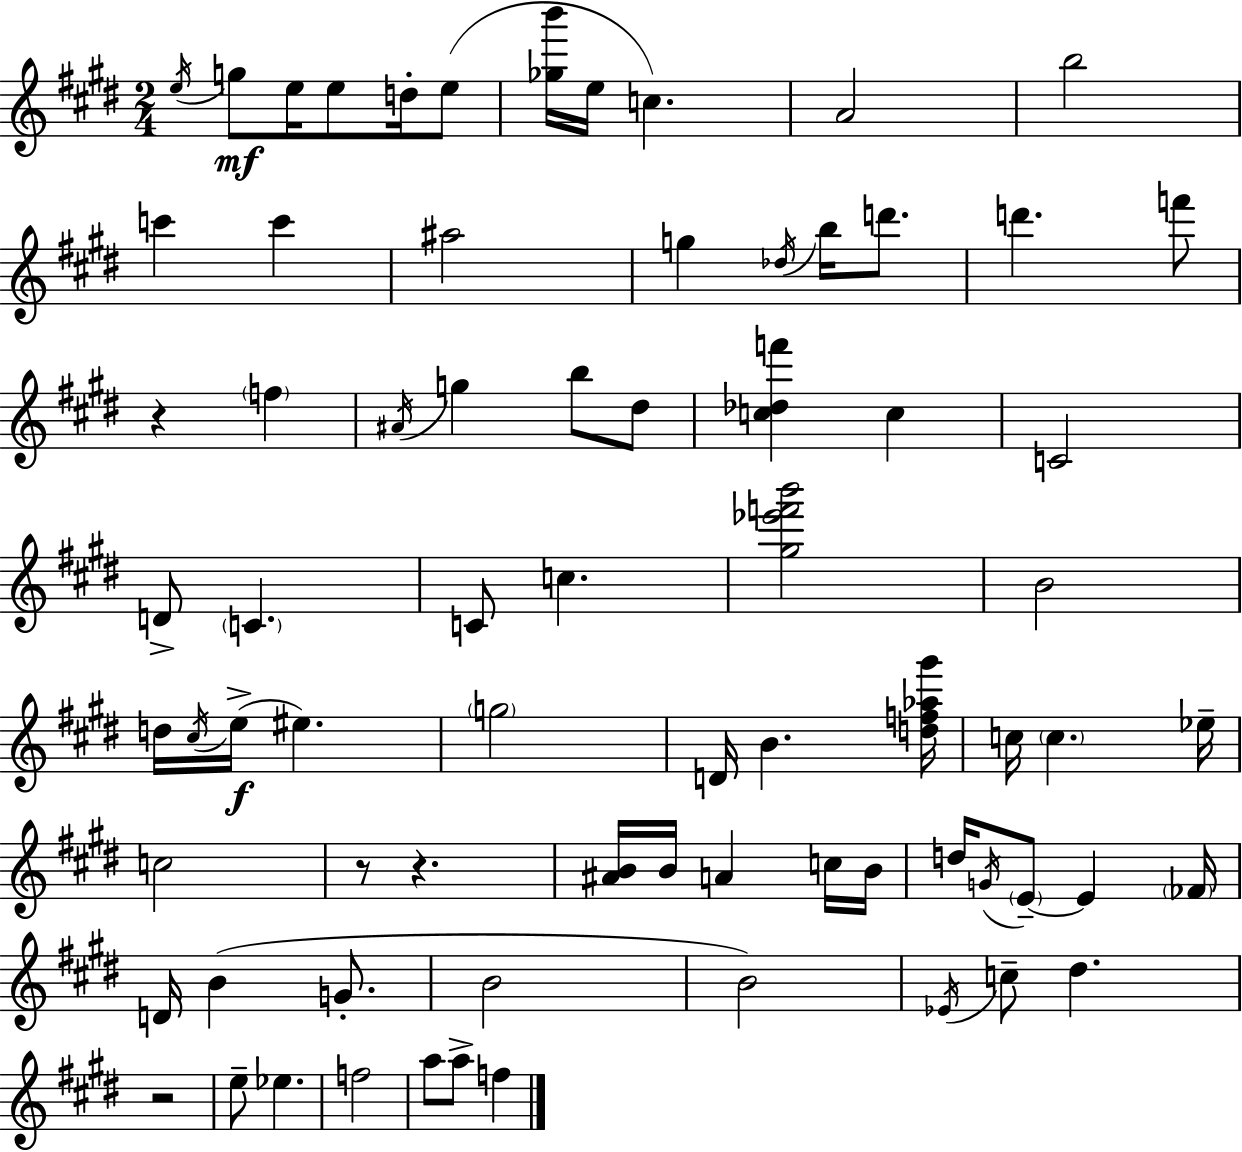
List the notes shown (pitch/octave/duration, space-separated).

{E5/s} G5/e E5/s E5/e D5/s E5/e [Gb5,B6]/s E5/s C5/q. A4/h B5/h C6/q C6/q A#5/h G5/q {Db5/s} B5/s D6/e. D6/q. F6/e R/q F5/q {A#4/s} G5/q B5/e D#5/e [C5,Db5,F6]/q C5/q C4/h D4/e C4/q. C4/e C5/q. [G#5,Eb6,F6,B6]/h B4/h D5/s {C#5/s} E5/s E#5/q. G5/h D4/s B4/q. [D5,F5,Ab5,G#6]/s C5/s C5/q. Eb5/s C5/h R/e R/q. [A#4,B4]/s B4/s A4/q C5/s B4/s D5/s {G4/s} E4/e E4/q Fb4/s D4/s B4/q G4/e. B4/h B4/h {Eb4/s} C5/e D#5/q. R/h E5/e Eb5/q. F5/h A5/e A5/e F5/q